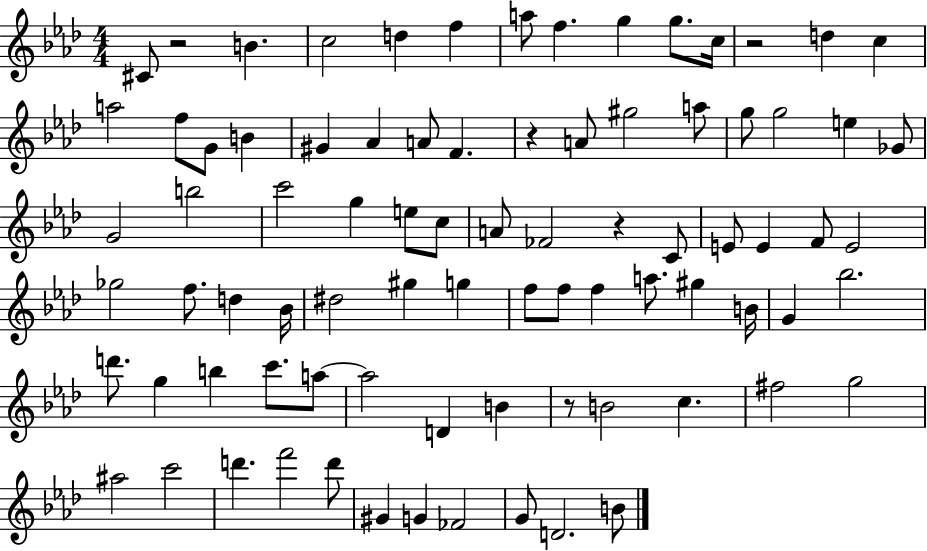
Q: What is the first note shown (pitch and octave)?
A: C#4